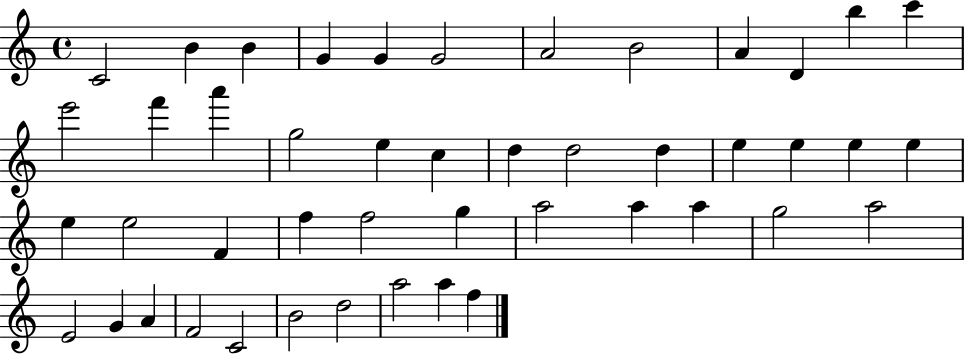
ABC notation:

X:1
T:
M:C
L:1/8
K:C
C4 B2 B2 | G2 G2 G4 | A4 B4 | A2 D2 b2 c'2 |
e'4 f'2 a'2 | g4 e2 c2 | d2 d4 d2 | e2 e2 e2 e2 |
e2 e4 F2 | f2 f4 g2 | a4 a2 a2 | g4 a4 |
E4 G2 A2 | F4 C4 | B4 d4 | a4 a2 f2 |]